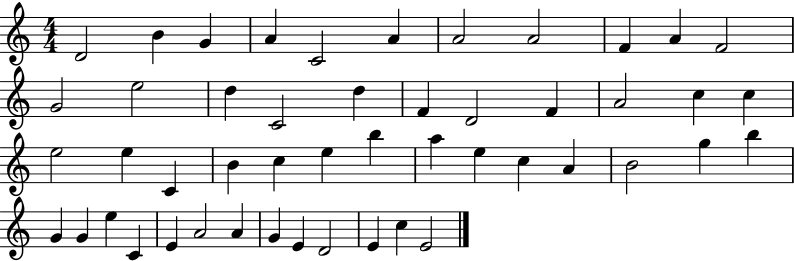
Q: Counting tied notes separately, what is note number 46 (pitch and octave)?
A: D4